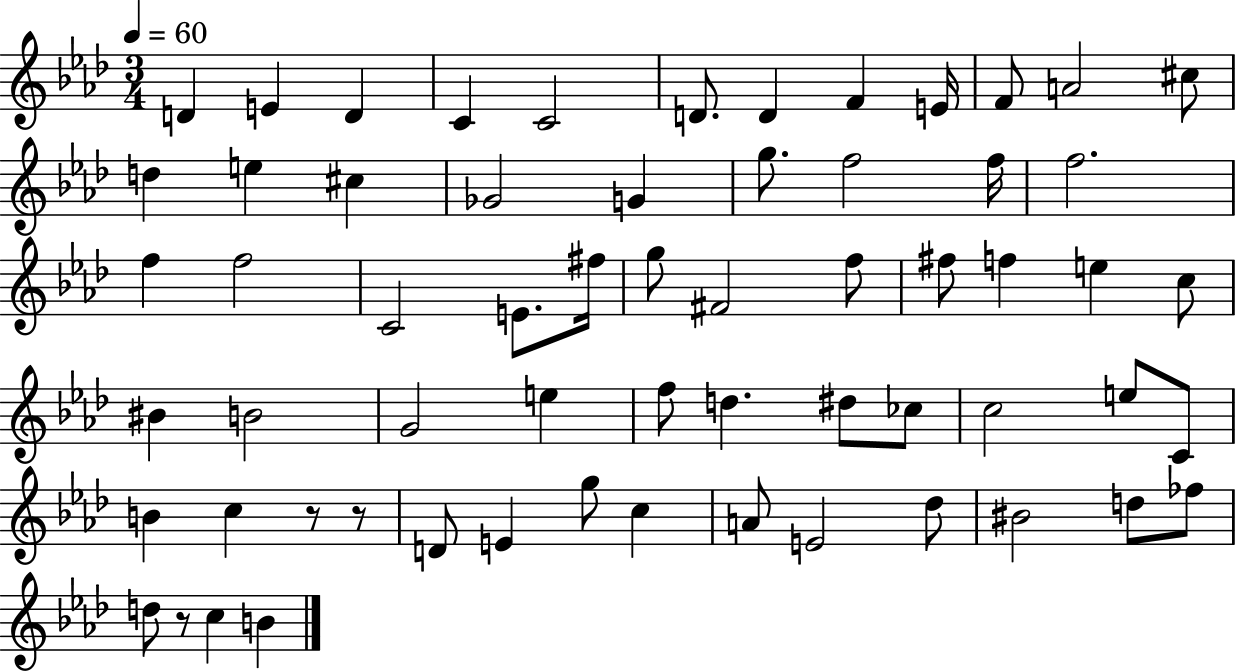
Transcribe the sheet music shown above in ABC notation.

X:1
T:
M:3/4
L:1/8
Q:1/4=60
K:Ab
=D2 =E2 =D2 | C2 C4 | =D3/2 =D2 F2 =E/2 | F =A4 ^c |
=d2 =e2 ^c2 | _G4 =G2 | g3/2 f4 f/2 | f6 |
f2 f4 | C4 =E3/2 ^f/2 | g ^F4 =f | ^f =f2 =e2 c |
^B2 =B4 | G4 =e2 | f =d3 ^d _c | c4 =e C |
=B2 c2 z z | =D =E2 g c2 | =A =E4 d | ^B4 =d _f |
=d z c2 =B2 |]